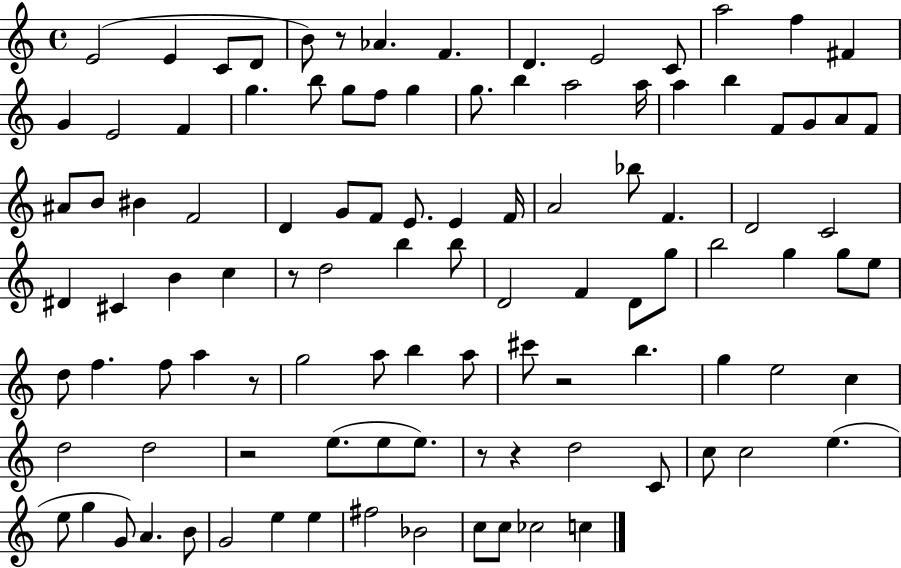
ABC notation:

X:1
T:
M:C
L:1/8
K:C
(E4 E2 C D | B) z _A3 F3 | D3 E4 C | a4 f2 ^F2 |
G2 E4 F2 | g3 b g f g2 | g3/2 b2 a4 a/2 | a2 b2 F G A F |
^A B ^B2 F4 | D2 G F E3/2 E2 F/2 | A4 _b F3 | D4 C4 |
^D2 ^C2 B2 =c2 | z d4 b2 b | D4 F2 D g | b4 g2 g e |
d f3 f a2 z | g4 a b2 a | ^c' z4 b3 | g2 e4 c2 |
d4 d4 | z4 (e3/2 e e3/2) | z z2 d4 C | c c4 (e3 |
e g2 G) A3 B | G4 e2 e2 | ^f4 _B4 | c c _c4 =c2 |]